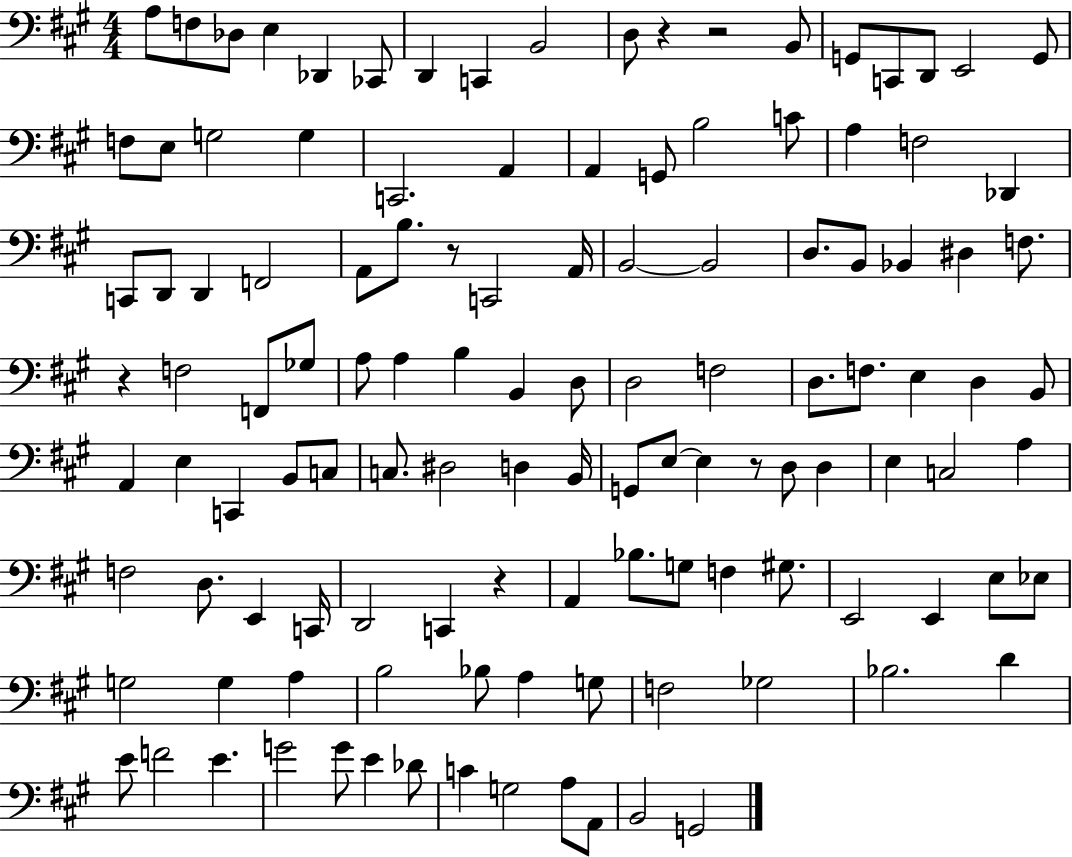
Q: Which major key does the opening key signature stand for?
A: A major